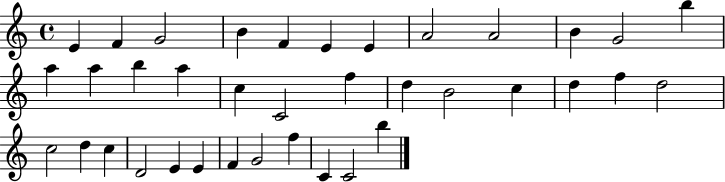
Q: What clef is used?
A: treble